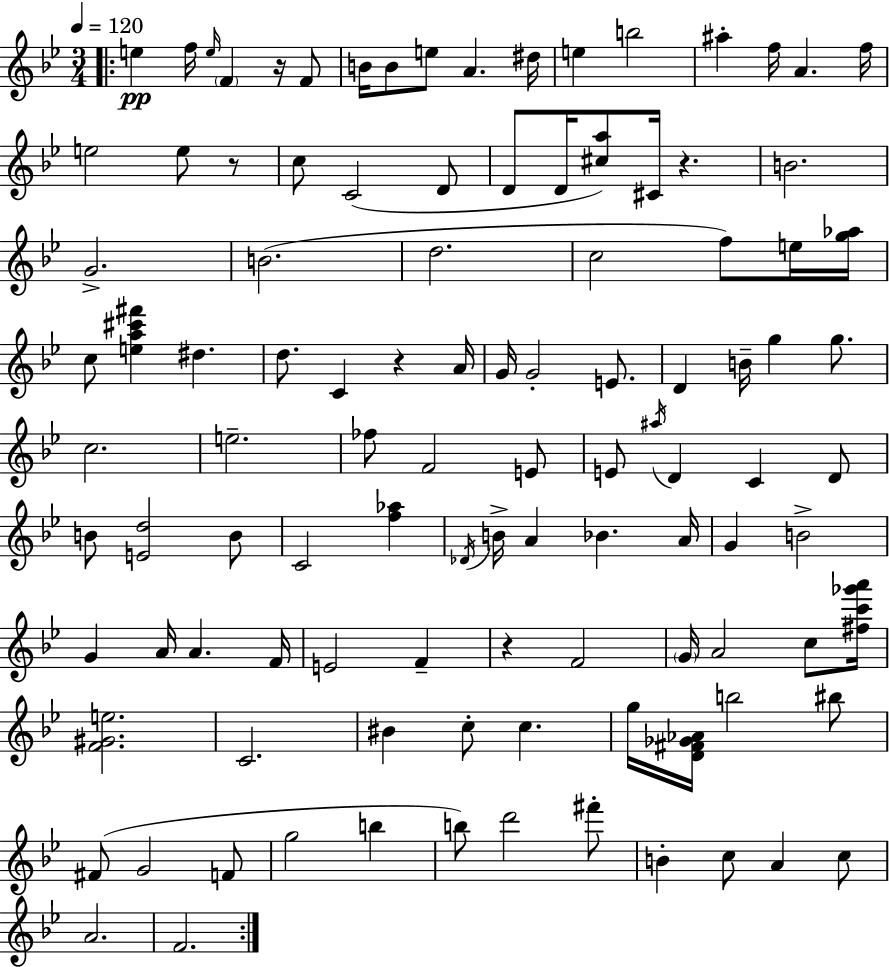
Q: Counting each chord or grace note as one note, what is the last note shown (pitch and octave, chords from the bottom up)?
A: F4